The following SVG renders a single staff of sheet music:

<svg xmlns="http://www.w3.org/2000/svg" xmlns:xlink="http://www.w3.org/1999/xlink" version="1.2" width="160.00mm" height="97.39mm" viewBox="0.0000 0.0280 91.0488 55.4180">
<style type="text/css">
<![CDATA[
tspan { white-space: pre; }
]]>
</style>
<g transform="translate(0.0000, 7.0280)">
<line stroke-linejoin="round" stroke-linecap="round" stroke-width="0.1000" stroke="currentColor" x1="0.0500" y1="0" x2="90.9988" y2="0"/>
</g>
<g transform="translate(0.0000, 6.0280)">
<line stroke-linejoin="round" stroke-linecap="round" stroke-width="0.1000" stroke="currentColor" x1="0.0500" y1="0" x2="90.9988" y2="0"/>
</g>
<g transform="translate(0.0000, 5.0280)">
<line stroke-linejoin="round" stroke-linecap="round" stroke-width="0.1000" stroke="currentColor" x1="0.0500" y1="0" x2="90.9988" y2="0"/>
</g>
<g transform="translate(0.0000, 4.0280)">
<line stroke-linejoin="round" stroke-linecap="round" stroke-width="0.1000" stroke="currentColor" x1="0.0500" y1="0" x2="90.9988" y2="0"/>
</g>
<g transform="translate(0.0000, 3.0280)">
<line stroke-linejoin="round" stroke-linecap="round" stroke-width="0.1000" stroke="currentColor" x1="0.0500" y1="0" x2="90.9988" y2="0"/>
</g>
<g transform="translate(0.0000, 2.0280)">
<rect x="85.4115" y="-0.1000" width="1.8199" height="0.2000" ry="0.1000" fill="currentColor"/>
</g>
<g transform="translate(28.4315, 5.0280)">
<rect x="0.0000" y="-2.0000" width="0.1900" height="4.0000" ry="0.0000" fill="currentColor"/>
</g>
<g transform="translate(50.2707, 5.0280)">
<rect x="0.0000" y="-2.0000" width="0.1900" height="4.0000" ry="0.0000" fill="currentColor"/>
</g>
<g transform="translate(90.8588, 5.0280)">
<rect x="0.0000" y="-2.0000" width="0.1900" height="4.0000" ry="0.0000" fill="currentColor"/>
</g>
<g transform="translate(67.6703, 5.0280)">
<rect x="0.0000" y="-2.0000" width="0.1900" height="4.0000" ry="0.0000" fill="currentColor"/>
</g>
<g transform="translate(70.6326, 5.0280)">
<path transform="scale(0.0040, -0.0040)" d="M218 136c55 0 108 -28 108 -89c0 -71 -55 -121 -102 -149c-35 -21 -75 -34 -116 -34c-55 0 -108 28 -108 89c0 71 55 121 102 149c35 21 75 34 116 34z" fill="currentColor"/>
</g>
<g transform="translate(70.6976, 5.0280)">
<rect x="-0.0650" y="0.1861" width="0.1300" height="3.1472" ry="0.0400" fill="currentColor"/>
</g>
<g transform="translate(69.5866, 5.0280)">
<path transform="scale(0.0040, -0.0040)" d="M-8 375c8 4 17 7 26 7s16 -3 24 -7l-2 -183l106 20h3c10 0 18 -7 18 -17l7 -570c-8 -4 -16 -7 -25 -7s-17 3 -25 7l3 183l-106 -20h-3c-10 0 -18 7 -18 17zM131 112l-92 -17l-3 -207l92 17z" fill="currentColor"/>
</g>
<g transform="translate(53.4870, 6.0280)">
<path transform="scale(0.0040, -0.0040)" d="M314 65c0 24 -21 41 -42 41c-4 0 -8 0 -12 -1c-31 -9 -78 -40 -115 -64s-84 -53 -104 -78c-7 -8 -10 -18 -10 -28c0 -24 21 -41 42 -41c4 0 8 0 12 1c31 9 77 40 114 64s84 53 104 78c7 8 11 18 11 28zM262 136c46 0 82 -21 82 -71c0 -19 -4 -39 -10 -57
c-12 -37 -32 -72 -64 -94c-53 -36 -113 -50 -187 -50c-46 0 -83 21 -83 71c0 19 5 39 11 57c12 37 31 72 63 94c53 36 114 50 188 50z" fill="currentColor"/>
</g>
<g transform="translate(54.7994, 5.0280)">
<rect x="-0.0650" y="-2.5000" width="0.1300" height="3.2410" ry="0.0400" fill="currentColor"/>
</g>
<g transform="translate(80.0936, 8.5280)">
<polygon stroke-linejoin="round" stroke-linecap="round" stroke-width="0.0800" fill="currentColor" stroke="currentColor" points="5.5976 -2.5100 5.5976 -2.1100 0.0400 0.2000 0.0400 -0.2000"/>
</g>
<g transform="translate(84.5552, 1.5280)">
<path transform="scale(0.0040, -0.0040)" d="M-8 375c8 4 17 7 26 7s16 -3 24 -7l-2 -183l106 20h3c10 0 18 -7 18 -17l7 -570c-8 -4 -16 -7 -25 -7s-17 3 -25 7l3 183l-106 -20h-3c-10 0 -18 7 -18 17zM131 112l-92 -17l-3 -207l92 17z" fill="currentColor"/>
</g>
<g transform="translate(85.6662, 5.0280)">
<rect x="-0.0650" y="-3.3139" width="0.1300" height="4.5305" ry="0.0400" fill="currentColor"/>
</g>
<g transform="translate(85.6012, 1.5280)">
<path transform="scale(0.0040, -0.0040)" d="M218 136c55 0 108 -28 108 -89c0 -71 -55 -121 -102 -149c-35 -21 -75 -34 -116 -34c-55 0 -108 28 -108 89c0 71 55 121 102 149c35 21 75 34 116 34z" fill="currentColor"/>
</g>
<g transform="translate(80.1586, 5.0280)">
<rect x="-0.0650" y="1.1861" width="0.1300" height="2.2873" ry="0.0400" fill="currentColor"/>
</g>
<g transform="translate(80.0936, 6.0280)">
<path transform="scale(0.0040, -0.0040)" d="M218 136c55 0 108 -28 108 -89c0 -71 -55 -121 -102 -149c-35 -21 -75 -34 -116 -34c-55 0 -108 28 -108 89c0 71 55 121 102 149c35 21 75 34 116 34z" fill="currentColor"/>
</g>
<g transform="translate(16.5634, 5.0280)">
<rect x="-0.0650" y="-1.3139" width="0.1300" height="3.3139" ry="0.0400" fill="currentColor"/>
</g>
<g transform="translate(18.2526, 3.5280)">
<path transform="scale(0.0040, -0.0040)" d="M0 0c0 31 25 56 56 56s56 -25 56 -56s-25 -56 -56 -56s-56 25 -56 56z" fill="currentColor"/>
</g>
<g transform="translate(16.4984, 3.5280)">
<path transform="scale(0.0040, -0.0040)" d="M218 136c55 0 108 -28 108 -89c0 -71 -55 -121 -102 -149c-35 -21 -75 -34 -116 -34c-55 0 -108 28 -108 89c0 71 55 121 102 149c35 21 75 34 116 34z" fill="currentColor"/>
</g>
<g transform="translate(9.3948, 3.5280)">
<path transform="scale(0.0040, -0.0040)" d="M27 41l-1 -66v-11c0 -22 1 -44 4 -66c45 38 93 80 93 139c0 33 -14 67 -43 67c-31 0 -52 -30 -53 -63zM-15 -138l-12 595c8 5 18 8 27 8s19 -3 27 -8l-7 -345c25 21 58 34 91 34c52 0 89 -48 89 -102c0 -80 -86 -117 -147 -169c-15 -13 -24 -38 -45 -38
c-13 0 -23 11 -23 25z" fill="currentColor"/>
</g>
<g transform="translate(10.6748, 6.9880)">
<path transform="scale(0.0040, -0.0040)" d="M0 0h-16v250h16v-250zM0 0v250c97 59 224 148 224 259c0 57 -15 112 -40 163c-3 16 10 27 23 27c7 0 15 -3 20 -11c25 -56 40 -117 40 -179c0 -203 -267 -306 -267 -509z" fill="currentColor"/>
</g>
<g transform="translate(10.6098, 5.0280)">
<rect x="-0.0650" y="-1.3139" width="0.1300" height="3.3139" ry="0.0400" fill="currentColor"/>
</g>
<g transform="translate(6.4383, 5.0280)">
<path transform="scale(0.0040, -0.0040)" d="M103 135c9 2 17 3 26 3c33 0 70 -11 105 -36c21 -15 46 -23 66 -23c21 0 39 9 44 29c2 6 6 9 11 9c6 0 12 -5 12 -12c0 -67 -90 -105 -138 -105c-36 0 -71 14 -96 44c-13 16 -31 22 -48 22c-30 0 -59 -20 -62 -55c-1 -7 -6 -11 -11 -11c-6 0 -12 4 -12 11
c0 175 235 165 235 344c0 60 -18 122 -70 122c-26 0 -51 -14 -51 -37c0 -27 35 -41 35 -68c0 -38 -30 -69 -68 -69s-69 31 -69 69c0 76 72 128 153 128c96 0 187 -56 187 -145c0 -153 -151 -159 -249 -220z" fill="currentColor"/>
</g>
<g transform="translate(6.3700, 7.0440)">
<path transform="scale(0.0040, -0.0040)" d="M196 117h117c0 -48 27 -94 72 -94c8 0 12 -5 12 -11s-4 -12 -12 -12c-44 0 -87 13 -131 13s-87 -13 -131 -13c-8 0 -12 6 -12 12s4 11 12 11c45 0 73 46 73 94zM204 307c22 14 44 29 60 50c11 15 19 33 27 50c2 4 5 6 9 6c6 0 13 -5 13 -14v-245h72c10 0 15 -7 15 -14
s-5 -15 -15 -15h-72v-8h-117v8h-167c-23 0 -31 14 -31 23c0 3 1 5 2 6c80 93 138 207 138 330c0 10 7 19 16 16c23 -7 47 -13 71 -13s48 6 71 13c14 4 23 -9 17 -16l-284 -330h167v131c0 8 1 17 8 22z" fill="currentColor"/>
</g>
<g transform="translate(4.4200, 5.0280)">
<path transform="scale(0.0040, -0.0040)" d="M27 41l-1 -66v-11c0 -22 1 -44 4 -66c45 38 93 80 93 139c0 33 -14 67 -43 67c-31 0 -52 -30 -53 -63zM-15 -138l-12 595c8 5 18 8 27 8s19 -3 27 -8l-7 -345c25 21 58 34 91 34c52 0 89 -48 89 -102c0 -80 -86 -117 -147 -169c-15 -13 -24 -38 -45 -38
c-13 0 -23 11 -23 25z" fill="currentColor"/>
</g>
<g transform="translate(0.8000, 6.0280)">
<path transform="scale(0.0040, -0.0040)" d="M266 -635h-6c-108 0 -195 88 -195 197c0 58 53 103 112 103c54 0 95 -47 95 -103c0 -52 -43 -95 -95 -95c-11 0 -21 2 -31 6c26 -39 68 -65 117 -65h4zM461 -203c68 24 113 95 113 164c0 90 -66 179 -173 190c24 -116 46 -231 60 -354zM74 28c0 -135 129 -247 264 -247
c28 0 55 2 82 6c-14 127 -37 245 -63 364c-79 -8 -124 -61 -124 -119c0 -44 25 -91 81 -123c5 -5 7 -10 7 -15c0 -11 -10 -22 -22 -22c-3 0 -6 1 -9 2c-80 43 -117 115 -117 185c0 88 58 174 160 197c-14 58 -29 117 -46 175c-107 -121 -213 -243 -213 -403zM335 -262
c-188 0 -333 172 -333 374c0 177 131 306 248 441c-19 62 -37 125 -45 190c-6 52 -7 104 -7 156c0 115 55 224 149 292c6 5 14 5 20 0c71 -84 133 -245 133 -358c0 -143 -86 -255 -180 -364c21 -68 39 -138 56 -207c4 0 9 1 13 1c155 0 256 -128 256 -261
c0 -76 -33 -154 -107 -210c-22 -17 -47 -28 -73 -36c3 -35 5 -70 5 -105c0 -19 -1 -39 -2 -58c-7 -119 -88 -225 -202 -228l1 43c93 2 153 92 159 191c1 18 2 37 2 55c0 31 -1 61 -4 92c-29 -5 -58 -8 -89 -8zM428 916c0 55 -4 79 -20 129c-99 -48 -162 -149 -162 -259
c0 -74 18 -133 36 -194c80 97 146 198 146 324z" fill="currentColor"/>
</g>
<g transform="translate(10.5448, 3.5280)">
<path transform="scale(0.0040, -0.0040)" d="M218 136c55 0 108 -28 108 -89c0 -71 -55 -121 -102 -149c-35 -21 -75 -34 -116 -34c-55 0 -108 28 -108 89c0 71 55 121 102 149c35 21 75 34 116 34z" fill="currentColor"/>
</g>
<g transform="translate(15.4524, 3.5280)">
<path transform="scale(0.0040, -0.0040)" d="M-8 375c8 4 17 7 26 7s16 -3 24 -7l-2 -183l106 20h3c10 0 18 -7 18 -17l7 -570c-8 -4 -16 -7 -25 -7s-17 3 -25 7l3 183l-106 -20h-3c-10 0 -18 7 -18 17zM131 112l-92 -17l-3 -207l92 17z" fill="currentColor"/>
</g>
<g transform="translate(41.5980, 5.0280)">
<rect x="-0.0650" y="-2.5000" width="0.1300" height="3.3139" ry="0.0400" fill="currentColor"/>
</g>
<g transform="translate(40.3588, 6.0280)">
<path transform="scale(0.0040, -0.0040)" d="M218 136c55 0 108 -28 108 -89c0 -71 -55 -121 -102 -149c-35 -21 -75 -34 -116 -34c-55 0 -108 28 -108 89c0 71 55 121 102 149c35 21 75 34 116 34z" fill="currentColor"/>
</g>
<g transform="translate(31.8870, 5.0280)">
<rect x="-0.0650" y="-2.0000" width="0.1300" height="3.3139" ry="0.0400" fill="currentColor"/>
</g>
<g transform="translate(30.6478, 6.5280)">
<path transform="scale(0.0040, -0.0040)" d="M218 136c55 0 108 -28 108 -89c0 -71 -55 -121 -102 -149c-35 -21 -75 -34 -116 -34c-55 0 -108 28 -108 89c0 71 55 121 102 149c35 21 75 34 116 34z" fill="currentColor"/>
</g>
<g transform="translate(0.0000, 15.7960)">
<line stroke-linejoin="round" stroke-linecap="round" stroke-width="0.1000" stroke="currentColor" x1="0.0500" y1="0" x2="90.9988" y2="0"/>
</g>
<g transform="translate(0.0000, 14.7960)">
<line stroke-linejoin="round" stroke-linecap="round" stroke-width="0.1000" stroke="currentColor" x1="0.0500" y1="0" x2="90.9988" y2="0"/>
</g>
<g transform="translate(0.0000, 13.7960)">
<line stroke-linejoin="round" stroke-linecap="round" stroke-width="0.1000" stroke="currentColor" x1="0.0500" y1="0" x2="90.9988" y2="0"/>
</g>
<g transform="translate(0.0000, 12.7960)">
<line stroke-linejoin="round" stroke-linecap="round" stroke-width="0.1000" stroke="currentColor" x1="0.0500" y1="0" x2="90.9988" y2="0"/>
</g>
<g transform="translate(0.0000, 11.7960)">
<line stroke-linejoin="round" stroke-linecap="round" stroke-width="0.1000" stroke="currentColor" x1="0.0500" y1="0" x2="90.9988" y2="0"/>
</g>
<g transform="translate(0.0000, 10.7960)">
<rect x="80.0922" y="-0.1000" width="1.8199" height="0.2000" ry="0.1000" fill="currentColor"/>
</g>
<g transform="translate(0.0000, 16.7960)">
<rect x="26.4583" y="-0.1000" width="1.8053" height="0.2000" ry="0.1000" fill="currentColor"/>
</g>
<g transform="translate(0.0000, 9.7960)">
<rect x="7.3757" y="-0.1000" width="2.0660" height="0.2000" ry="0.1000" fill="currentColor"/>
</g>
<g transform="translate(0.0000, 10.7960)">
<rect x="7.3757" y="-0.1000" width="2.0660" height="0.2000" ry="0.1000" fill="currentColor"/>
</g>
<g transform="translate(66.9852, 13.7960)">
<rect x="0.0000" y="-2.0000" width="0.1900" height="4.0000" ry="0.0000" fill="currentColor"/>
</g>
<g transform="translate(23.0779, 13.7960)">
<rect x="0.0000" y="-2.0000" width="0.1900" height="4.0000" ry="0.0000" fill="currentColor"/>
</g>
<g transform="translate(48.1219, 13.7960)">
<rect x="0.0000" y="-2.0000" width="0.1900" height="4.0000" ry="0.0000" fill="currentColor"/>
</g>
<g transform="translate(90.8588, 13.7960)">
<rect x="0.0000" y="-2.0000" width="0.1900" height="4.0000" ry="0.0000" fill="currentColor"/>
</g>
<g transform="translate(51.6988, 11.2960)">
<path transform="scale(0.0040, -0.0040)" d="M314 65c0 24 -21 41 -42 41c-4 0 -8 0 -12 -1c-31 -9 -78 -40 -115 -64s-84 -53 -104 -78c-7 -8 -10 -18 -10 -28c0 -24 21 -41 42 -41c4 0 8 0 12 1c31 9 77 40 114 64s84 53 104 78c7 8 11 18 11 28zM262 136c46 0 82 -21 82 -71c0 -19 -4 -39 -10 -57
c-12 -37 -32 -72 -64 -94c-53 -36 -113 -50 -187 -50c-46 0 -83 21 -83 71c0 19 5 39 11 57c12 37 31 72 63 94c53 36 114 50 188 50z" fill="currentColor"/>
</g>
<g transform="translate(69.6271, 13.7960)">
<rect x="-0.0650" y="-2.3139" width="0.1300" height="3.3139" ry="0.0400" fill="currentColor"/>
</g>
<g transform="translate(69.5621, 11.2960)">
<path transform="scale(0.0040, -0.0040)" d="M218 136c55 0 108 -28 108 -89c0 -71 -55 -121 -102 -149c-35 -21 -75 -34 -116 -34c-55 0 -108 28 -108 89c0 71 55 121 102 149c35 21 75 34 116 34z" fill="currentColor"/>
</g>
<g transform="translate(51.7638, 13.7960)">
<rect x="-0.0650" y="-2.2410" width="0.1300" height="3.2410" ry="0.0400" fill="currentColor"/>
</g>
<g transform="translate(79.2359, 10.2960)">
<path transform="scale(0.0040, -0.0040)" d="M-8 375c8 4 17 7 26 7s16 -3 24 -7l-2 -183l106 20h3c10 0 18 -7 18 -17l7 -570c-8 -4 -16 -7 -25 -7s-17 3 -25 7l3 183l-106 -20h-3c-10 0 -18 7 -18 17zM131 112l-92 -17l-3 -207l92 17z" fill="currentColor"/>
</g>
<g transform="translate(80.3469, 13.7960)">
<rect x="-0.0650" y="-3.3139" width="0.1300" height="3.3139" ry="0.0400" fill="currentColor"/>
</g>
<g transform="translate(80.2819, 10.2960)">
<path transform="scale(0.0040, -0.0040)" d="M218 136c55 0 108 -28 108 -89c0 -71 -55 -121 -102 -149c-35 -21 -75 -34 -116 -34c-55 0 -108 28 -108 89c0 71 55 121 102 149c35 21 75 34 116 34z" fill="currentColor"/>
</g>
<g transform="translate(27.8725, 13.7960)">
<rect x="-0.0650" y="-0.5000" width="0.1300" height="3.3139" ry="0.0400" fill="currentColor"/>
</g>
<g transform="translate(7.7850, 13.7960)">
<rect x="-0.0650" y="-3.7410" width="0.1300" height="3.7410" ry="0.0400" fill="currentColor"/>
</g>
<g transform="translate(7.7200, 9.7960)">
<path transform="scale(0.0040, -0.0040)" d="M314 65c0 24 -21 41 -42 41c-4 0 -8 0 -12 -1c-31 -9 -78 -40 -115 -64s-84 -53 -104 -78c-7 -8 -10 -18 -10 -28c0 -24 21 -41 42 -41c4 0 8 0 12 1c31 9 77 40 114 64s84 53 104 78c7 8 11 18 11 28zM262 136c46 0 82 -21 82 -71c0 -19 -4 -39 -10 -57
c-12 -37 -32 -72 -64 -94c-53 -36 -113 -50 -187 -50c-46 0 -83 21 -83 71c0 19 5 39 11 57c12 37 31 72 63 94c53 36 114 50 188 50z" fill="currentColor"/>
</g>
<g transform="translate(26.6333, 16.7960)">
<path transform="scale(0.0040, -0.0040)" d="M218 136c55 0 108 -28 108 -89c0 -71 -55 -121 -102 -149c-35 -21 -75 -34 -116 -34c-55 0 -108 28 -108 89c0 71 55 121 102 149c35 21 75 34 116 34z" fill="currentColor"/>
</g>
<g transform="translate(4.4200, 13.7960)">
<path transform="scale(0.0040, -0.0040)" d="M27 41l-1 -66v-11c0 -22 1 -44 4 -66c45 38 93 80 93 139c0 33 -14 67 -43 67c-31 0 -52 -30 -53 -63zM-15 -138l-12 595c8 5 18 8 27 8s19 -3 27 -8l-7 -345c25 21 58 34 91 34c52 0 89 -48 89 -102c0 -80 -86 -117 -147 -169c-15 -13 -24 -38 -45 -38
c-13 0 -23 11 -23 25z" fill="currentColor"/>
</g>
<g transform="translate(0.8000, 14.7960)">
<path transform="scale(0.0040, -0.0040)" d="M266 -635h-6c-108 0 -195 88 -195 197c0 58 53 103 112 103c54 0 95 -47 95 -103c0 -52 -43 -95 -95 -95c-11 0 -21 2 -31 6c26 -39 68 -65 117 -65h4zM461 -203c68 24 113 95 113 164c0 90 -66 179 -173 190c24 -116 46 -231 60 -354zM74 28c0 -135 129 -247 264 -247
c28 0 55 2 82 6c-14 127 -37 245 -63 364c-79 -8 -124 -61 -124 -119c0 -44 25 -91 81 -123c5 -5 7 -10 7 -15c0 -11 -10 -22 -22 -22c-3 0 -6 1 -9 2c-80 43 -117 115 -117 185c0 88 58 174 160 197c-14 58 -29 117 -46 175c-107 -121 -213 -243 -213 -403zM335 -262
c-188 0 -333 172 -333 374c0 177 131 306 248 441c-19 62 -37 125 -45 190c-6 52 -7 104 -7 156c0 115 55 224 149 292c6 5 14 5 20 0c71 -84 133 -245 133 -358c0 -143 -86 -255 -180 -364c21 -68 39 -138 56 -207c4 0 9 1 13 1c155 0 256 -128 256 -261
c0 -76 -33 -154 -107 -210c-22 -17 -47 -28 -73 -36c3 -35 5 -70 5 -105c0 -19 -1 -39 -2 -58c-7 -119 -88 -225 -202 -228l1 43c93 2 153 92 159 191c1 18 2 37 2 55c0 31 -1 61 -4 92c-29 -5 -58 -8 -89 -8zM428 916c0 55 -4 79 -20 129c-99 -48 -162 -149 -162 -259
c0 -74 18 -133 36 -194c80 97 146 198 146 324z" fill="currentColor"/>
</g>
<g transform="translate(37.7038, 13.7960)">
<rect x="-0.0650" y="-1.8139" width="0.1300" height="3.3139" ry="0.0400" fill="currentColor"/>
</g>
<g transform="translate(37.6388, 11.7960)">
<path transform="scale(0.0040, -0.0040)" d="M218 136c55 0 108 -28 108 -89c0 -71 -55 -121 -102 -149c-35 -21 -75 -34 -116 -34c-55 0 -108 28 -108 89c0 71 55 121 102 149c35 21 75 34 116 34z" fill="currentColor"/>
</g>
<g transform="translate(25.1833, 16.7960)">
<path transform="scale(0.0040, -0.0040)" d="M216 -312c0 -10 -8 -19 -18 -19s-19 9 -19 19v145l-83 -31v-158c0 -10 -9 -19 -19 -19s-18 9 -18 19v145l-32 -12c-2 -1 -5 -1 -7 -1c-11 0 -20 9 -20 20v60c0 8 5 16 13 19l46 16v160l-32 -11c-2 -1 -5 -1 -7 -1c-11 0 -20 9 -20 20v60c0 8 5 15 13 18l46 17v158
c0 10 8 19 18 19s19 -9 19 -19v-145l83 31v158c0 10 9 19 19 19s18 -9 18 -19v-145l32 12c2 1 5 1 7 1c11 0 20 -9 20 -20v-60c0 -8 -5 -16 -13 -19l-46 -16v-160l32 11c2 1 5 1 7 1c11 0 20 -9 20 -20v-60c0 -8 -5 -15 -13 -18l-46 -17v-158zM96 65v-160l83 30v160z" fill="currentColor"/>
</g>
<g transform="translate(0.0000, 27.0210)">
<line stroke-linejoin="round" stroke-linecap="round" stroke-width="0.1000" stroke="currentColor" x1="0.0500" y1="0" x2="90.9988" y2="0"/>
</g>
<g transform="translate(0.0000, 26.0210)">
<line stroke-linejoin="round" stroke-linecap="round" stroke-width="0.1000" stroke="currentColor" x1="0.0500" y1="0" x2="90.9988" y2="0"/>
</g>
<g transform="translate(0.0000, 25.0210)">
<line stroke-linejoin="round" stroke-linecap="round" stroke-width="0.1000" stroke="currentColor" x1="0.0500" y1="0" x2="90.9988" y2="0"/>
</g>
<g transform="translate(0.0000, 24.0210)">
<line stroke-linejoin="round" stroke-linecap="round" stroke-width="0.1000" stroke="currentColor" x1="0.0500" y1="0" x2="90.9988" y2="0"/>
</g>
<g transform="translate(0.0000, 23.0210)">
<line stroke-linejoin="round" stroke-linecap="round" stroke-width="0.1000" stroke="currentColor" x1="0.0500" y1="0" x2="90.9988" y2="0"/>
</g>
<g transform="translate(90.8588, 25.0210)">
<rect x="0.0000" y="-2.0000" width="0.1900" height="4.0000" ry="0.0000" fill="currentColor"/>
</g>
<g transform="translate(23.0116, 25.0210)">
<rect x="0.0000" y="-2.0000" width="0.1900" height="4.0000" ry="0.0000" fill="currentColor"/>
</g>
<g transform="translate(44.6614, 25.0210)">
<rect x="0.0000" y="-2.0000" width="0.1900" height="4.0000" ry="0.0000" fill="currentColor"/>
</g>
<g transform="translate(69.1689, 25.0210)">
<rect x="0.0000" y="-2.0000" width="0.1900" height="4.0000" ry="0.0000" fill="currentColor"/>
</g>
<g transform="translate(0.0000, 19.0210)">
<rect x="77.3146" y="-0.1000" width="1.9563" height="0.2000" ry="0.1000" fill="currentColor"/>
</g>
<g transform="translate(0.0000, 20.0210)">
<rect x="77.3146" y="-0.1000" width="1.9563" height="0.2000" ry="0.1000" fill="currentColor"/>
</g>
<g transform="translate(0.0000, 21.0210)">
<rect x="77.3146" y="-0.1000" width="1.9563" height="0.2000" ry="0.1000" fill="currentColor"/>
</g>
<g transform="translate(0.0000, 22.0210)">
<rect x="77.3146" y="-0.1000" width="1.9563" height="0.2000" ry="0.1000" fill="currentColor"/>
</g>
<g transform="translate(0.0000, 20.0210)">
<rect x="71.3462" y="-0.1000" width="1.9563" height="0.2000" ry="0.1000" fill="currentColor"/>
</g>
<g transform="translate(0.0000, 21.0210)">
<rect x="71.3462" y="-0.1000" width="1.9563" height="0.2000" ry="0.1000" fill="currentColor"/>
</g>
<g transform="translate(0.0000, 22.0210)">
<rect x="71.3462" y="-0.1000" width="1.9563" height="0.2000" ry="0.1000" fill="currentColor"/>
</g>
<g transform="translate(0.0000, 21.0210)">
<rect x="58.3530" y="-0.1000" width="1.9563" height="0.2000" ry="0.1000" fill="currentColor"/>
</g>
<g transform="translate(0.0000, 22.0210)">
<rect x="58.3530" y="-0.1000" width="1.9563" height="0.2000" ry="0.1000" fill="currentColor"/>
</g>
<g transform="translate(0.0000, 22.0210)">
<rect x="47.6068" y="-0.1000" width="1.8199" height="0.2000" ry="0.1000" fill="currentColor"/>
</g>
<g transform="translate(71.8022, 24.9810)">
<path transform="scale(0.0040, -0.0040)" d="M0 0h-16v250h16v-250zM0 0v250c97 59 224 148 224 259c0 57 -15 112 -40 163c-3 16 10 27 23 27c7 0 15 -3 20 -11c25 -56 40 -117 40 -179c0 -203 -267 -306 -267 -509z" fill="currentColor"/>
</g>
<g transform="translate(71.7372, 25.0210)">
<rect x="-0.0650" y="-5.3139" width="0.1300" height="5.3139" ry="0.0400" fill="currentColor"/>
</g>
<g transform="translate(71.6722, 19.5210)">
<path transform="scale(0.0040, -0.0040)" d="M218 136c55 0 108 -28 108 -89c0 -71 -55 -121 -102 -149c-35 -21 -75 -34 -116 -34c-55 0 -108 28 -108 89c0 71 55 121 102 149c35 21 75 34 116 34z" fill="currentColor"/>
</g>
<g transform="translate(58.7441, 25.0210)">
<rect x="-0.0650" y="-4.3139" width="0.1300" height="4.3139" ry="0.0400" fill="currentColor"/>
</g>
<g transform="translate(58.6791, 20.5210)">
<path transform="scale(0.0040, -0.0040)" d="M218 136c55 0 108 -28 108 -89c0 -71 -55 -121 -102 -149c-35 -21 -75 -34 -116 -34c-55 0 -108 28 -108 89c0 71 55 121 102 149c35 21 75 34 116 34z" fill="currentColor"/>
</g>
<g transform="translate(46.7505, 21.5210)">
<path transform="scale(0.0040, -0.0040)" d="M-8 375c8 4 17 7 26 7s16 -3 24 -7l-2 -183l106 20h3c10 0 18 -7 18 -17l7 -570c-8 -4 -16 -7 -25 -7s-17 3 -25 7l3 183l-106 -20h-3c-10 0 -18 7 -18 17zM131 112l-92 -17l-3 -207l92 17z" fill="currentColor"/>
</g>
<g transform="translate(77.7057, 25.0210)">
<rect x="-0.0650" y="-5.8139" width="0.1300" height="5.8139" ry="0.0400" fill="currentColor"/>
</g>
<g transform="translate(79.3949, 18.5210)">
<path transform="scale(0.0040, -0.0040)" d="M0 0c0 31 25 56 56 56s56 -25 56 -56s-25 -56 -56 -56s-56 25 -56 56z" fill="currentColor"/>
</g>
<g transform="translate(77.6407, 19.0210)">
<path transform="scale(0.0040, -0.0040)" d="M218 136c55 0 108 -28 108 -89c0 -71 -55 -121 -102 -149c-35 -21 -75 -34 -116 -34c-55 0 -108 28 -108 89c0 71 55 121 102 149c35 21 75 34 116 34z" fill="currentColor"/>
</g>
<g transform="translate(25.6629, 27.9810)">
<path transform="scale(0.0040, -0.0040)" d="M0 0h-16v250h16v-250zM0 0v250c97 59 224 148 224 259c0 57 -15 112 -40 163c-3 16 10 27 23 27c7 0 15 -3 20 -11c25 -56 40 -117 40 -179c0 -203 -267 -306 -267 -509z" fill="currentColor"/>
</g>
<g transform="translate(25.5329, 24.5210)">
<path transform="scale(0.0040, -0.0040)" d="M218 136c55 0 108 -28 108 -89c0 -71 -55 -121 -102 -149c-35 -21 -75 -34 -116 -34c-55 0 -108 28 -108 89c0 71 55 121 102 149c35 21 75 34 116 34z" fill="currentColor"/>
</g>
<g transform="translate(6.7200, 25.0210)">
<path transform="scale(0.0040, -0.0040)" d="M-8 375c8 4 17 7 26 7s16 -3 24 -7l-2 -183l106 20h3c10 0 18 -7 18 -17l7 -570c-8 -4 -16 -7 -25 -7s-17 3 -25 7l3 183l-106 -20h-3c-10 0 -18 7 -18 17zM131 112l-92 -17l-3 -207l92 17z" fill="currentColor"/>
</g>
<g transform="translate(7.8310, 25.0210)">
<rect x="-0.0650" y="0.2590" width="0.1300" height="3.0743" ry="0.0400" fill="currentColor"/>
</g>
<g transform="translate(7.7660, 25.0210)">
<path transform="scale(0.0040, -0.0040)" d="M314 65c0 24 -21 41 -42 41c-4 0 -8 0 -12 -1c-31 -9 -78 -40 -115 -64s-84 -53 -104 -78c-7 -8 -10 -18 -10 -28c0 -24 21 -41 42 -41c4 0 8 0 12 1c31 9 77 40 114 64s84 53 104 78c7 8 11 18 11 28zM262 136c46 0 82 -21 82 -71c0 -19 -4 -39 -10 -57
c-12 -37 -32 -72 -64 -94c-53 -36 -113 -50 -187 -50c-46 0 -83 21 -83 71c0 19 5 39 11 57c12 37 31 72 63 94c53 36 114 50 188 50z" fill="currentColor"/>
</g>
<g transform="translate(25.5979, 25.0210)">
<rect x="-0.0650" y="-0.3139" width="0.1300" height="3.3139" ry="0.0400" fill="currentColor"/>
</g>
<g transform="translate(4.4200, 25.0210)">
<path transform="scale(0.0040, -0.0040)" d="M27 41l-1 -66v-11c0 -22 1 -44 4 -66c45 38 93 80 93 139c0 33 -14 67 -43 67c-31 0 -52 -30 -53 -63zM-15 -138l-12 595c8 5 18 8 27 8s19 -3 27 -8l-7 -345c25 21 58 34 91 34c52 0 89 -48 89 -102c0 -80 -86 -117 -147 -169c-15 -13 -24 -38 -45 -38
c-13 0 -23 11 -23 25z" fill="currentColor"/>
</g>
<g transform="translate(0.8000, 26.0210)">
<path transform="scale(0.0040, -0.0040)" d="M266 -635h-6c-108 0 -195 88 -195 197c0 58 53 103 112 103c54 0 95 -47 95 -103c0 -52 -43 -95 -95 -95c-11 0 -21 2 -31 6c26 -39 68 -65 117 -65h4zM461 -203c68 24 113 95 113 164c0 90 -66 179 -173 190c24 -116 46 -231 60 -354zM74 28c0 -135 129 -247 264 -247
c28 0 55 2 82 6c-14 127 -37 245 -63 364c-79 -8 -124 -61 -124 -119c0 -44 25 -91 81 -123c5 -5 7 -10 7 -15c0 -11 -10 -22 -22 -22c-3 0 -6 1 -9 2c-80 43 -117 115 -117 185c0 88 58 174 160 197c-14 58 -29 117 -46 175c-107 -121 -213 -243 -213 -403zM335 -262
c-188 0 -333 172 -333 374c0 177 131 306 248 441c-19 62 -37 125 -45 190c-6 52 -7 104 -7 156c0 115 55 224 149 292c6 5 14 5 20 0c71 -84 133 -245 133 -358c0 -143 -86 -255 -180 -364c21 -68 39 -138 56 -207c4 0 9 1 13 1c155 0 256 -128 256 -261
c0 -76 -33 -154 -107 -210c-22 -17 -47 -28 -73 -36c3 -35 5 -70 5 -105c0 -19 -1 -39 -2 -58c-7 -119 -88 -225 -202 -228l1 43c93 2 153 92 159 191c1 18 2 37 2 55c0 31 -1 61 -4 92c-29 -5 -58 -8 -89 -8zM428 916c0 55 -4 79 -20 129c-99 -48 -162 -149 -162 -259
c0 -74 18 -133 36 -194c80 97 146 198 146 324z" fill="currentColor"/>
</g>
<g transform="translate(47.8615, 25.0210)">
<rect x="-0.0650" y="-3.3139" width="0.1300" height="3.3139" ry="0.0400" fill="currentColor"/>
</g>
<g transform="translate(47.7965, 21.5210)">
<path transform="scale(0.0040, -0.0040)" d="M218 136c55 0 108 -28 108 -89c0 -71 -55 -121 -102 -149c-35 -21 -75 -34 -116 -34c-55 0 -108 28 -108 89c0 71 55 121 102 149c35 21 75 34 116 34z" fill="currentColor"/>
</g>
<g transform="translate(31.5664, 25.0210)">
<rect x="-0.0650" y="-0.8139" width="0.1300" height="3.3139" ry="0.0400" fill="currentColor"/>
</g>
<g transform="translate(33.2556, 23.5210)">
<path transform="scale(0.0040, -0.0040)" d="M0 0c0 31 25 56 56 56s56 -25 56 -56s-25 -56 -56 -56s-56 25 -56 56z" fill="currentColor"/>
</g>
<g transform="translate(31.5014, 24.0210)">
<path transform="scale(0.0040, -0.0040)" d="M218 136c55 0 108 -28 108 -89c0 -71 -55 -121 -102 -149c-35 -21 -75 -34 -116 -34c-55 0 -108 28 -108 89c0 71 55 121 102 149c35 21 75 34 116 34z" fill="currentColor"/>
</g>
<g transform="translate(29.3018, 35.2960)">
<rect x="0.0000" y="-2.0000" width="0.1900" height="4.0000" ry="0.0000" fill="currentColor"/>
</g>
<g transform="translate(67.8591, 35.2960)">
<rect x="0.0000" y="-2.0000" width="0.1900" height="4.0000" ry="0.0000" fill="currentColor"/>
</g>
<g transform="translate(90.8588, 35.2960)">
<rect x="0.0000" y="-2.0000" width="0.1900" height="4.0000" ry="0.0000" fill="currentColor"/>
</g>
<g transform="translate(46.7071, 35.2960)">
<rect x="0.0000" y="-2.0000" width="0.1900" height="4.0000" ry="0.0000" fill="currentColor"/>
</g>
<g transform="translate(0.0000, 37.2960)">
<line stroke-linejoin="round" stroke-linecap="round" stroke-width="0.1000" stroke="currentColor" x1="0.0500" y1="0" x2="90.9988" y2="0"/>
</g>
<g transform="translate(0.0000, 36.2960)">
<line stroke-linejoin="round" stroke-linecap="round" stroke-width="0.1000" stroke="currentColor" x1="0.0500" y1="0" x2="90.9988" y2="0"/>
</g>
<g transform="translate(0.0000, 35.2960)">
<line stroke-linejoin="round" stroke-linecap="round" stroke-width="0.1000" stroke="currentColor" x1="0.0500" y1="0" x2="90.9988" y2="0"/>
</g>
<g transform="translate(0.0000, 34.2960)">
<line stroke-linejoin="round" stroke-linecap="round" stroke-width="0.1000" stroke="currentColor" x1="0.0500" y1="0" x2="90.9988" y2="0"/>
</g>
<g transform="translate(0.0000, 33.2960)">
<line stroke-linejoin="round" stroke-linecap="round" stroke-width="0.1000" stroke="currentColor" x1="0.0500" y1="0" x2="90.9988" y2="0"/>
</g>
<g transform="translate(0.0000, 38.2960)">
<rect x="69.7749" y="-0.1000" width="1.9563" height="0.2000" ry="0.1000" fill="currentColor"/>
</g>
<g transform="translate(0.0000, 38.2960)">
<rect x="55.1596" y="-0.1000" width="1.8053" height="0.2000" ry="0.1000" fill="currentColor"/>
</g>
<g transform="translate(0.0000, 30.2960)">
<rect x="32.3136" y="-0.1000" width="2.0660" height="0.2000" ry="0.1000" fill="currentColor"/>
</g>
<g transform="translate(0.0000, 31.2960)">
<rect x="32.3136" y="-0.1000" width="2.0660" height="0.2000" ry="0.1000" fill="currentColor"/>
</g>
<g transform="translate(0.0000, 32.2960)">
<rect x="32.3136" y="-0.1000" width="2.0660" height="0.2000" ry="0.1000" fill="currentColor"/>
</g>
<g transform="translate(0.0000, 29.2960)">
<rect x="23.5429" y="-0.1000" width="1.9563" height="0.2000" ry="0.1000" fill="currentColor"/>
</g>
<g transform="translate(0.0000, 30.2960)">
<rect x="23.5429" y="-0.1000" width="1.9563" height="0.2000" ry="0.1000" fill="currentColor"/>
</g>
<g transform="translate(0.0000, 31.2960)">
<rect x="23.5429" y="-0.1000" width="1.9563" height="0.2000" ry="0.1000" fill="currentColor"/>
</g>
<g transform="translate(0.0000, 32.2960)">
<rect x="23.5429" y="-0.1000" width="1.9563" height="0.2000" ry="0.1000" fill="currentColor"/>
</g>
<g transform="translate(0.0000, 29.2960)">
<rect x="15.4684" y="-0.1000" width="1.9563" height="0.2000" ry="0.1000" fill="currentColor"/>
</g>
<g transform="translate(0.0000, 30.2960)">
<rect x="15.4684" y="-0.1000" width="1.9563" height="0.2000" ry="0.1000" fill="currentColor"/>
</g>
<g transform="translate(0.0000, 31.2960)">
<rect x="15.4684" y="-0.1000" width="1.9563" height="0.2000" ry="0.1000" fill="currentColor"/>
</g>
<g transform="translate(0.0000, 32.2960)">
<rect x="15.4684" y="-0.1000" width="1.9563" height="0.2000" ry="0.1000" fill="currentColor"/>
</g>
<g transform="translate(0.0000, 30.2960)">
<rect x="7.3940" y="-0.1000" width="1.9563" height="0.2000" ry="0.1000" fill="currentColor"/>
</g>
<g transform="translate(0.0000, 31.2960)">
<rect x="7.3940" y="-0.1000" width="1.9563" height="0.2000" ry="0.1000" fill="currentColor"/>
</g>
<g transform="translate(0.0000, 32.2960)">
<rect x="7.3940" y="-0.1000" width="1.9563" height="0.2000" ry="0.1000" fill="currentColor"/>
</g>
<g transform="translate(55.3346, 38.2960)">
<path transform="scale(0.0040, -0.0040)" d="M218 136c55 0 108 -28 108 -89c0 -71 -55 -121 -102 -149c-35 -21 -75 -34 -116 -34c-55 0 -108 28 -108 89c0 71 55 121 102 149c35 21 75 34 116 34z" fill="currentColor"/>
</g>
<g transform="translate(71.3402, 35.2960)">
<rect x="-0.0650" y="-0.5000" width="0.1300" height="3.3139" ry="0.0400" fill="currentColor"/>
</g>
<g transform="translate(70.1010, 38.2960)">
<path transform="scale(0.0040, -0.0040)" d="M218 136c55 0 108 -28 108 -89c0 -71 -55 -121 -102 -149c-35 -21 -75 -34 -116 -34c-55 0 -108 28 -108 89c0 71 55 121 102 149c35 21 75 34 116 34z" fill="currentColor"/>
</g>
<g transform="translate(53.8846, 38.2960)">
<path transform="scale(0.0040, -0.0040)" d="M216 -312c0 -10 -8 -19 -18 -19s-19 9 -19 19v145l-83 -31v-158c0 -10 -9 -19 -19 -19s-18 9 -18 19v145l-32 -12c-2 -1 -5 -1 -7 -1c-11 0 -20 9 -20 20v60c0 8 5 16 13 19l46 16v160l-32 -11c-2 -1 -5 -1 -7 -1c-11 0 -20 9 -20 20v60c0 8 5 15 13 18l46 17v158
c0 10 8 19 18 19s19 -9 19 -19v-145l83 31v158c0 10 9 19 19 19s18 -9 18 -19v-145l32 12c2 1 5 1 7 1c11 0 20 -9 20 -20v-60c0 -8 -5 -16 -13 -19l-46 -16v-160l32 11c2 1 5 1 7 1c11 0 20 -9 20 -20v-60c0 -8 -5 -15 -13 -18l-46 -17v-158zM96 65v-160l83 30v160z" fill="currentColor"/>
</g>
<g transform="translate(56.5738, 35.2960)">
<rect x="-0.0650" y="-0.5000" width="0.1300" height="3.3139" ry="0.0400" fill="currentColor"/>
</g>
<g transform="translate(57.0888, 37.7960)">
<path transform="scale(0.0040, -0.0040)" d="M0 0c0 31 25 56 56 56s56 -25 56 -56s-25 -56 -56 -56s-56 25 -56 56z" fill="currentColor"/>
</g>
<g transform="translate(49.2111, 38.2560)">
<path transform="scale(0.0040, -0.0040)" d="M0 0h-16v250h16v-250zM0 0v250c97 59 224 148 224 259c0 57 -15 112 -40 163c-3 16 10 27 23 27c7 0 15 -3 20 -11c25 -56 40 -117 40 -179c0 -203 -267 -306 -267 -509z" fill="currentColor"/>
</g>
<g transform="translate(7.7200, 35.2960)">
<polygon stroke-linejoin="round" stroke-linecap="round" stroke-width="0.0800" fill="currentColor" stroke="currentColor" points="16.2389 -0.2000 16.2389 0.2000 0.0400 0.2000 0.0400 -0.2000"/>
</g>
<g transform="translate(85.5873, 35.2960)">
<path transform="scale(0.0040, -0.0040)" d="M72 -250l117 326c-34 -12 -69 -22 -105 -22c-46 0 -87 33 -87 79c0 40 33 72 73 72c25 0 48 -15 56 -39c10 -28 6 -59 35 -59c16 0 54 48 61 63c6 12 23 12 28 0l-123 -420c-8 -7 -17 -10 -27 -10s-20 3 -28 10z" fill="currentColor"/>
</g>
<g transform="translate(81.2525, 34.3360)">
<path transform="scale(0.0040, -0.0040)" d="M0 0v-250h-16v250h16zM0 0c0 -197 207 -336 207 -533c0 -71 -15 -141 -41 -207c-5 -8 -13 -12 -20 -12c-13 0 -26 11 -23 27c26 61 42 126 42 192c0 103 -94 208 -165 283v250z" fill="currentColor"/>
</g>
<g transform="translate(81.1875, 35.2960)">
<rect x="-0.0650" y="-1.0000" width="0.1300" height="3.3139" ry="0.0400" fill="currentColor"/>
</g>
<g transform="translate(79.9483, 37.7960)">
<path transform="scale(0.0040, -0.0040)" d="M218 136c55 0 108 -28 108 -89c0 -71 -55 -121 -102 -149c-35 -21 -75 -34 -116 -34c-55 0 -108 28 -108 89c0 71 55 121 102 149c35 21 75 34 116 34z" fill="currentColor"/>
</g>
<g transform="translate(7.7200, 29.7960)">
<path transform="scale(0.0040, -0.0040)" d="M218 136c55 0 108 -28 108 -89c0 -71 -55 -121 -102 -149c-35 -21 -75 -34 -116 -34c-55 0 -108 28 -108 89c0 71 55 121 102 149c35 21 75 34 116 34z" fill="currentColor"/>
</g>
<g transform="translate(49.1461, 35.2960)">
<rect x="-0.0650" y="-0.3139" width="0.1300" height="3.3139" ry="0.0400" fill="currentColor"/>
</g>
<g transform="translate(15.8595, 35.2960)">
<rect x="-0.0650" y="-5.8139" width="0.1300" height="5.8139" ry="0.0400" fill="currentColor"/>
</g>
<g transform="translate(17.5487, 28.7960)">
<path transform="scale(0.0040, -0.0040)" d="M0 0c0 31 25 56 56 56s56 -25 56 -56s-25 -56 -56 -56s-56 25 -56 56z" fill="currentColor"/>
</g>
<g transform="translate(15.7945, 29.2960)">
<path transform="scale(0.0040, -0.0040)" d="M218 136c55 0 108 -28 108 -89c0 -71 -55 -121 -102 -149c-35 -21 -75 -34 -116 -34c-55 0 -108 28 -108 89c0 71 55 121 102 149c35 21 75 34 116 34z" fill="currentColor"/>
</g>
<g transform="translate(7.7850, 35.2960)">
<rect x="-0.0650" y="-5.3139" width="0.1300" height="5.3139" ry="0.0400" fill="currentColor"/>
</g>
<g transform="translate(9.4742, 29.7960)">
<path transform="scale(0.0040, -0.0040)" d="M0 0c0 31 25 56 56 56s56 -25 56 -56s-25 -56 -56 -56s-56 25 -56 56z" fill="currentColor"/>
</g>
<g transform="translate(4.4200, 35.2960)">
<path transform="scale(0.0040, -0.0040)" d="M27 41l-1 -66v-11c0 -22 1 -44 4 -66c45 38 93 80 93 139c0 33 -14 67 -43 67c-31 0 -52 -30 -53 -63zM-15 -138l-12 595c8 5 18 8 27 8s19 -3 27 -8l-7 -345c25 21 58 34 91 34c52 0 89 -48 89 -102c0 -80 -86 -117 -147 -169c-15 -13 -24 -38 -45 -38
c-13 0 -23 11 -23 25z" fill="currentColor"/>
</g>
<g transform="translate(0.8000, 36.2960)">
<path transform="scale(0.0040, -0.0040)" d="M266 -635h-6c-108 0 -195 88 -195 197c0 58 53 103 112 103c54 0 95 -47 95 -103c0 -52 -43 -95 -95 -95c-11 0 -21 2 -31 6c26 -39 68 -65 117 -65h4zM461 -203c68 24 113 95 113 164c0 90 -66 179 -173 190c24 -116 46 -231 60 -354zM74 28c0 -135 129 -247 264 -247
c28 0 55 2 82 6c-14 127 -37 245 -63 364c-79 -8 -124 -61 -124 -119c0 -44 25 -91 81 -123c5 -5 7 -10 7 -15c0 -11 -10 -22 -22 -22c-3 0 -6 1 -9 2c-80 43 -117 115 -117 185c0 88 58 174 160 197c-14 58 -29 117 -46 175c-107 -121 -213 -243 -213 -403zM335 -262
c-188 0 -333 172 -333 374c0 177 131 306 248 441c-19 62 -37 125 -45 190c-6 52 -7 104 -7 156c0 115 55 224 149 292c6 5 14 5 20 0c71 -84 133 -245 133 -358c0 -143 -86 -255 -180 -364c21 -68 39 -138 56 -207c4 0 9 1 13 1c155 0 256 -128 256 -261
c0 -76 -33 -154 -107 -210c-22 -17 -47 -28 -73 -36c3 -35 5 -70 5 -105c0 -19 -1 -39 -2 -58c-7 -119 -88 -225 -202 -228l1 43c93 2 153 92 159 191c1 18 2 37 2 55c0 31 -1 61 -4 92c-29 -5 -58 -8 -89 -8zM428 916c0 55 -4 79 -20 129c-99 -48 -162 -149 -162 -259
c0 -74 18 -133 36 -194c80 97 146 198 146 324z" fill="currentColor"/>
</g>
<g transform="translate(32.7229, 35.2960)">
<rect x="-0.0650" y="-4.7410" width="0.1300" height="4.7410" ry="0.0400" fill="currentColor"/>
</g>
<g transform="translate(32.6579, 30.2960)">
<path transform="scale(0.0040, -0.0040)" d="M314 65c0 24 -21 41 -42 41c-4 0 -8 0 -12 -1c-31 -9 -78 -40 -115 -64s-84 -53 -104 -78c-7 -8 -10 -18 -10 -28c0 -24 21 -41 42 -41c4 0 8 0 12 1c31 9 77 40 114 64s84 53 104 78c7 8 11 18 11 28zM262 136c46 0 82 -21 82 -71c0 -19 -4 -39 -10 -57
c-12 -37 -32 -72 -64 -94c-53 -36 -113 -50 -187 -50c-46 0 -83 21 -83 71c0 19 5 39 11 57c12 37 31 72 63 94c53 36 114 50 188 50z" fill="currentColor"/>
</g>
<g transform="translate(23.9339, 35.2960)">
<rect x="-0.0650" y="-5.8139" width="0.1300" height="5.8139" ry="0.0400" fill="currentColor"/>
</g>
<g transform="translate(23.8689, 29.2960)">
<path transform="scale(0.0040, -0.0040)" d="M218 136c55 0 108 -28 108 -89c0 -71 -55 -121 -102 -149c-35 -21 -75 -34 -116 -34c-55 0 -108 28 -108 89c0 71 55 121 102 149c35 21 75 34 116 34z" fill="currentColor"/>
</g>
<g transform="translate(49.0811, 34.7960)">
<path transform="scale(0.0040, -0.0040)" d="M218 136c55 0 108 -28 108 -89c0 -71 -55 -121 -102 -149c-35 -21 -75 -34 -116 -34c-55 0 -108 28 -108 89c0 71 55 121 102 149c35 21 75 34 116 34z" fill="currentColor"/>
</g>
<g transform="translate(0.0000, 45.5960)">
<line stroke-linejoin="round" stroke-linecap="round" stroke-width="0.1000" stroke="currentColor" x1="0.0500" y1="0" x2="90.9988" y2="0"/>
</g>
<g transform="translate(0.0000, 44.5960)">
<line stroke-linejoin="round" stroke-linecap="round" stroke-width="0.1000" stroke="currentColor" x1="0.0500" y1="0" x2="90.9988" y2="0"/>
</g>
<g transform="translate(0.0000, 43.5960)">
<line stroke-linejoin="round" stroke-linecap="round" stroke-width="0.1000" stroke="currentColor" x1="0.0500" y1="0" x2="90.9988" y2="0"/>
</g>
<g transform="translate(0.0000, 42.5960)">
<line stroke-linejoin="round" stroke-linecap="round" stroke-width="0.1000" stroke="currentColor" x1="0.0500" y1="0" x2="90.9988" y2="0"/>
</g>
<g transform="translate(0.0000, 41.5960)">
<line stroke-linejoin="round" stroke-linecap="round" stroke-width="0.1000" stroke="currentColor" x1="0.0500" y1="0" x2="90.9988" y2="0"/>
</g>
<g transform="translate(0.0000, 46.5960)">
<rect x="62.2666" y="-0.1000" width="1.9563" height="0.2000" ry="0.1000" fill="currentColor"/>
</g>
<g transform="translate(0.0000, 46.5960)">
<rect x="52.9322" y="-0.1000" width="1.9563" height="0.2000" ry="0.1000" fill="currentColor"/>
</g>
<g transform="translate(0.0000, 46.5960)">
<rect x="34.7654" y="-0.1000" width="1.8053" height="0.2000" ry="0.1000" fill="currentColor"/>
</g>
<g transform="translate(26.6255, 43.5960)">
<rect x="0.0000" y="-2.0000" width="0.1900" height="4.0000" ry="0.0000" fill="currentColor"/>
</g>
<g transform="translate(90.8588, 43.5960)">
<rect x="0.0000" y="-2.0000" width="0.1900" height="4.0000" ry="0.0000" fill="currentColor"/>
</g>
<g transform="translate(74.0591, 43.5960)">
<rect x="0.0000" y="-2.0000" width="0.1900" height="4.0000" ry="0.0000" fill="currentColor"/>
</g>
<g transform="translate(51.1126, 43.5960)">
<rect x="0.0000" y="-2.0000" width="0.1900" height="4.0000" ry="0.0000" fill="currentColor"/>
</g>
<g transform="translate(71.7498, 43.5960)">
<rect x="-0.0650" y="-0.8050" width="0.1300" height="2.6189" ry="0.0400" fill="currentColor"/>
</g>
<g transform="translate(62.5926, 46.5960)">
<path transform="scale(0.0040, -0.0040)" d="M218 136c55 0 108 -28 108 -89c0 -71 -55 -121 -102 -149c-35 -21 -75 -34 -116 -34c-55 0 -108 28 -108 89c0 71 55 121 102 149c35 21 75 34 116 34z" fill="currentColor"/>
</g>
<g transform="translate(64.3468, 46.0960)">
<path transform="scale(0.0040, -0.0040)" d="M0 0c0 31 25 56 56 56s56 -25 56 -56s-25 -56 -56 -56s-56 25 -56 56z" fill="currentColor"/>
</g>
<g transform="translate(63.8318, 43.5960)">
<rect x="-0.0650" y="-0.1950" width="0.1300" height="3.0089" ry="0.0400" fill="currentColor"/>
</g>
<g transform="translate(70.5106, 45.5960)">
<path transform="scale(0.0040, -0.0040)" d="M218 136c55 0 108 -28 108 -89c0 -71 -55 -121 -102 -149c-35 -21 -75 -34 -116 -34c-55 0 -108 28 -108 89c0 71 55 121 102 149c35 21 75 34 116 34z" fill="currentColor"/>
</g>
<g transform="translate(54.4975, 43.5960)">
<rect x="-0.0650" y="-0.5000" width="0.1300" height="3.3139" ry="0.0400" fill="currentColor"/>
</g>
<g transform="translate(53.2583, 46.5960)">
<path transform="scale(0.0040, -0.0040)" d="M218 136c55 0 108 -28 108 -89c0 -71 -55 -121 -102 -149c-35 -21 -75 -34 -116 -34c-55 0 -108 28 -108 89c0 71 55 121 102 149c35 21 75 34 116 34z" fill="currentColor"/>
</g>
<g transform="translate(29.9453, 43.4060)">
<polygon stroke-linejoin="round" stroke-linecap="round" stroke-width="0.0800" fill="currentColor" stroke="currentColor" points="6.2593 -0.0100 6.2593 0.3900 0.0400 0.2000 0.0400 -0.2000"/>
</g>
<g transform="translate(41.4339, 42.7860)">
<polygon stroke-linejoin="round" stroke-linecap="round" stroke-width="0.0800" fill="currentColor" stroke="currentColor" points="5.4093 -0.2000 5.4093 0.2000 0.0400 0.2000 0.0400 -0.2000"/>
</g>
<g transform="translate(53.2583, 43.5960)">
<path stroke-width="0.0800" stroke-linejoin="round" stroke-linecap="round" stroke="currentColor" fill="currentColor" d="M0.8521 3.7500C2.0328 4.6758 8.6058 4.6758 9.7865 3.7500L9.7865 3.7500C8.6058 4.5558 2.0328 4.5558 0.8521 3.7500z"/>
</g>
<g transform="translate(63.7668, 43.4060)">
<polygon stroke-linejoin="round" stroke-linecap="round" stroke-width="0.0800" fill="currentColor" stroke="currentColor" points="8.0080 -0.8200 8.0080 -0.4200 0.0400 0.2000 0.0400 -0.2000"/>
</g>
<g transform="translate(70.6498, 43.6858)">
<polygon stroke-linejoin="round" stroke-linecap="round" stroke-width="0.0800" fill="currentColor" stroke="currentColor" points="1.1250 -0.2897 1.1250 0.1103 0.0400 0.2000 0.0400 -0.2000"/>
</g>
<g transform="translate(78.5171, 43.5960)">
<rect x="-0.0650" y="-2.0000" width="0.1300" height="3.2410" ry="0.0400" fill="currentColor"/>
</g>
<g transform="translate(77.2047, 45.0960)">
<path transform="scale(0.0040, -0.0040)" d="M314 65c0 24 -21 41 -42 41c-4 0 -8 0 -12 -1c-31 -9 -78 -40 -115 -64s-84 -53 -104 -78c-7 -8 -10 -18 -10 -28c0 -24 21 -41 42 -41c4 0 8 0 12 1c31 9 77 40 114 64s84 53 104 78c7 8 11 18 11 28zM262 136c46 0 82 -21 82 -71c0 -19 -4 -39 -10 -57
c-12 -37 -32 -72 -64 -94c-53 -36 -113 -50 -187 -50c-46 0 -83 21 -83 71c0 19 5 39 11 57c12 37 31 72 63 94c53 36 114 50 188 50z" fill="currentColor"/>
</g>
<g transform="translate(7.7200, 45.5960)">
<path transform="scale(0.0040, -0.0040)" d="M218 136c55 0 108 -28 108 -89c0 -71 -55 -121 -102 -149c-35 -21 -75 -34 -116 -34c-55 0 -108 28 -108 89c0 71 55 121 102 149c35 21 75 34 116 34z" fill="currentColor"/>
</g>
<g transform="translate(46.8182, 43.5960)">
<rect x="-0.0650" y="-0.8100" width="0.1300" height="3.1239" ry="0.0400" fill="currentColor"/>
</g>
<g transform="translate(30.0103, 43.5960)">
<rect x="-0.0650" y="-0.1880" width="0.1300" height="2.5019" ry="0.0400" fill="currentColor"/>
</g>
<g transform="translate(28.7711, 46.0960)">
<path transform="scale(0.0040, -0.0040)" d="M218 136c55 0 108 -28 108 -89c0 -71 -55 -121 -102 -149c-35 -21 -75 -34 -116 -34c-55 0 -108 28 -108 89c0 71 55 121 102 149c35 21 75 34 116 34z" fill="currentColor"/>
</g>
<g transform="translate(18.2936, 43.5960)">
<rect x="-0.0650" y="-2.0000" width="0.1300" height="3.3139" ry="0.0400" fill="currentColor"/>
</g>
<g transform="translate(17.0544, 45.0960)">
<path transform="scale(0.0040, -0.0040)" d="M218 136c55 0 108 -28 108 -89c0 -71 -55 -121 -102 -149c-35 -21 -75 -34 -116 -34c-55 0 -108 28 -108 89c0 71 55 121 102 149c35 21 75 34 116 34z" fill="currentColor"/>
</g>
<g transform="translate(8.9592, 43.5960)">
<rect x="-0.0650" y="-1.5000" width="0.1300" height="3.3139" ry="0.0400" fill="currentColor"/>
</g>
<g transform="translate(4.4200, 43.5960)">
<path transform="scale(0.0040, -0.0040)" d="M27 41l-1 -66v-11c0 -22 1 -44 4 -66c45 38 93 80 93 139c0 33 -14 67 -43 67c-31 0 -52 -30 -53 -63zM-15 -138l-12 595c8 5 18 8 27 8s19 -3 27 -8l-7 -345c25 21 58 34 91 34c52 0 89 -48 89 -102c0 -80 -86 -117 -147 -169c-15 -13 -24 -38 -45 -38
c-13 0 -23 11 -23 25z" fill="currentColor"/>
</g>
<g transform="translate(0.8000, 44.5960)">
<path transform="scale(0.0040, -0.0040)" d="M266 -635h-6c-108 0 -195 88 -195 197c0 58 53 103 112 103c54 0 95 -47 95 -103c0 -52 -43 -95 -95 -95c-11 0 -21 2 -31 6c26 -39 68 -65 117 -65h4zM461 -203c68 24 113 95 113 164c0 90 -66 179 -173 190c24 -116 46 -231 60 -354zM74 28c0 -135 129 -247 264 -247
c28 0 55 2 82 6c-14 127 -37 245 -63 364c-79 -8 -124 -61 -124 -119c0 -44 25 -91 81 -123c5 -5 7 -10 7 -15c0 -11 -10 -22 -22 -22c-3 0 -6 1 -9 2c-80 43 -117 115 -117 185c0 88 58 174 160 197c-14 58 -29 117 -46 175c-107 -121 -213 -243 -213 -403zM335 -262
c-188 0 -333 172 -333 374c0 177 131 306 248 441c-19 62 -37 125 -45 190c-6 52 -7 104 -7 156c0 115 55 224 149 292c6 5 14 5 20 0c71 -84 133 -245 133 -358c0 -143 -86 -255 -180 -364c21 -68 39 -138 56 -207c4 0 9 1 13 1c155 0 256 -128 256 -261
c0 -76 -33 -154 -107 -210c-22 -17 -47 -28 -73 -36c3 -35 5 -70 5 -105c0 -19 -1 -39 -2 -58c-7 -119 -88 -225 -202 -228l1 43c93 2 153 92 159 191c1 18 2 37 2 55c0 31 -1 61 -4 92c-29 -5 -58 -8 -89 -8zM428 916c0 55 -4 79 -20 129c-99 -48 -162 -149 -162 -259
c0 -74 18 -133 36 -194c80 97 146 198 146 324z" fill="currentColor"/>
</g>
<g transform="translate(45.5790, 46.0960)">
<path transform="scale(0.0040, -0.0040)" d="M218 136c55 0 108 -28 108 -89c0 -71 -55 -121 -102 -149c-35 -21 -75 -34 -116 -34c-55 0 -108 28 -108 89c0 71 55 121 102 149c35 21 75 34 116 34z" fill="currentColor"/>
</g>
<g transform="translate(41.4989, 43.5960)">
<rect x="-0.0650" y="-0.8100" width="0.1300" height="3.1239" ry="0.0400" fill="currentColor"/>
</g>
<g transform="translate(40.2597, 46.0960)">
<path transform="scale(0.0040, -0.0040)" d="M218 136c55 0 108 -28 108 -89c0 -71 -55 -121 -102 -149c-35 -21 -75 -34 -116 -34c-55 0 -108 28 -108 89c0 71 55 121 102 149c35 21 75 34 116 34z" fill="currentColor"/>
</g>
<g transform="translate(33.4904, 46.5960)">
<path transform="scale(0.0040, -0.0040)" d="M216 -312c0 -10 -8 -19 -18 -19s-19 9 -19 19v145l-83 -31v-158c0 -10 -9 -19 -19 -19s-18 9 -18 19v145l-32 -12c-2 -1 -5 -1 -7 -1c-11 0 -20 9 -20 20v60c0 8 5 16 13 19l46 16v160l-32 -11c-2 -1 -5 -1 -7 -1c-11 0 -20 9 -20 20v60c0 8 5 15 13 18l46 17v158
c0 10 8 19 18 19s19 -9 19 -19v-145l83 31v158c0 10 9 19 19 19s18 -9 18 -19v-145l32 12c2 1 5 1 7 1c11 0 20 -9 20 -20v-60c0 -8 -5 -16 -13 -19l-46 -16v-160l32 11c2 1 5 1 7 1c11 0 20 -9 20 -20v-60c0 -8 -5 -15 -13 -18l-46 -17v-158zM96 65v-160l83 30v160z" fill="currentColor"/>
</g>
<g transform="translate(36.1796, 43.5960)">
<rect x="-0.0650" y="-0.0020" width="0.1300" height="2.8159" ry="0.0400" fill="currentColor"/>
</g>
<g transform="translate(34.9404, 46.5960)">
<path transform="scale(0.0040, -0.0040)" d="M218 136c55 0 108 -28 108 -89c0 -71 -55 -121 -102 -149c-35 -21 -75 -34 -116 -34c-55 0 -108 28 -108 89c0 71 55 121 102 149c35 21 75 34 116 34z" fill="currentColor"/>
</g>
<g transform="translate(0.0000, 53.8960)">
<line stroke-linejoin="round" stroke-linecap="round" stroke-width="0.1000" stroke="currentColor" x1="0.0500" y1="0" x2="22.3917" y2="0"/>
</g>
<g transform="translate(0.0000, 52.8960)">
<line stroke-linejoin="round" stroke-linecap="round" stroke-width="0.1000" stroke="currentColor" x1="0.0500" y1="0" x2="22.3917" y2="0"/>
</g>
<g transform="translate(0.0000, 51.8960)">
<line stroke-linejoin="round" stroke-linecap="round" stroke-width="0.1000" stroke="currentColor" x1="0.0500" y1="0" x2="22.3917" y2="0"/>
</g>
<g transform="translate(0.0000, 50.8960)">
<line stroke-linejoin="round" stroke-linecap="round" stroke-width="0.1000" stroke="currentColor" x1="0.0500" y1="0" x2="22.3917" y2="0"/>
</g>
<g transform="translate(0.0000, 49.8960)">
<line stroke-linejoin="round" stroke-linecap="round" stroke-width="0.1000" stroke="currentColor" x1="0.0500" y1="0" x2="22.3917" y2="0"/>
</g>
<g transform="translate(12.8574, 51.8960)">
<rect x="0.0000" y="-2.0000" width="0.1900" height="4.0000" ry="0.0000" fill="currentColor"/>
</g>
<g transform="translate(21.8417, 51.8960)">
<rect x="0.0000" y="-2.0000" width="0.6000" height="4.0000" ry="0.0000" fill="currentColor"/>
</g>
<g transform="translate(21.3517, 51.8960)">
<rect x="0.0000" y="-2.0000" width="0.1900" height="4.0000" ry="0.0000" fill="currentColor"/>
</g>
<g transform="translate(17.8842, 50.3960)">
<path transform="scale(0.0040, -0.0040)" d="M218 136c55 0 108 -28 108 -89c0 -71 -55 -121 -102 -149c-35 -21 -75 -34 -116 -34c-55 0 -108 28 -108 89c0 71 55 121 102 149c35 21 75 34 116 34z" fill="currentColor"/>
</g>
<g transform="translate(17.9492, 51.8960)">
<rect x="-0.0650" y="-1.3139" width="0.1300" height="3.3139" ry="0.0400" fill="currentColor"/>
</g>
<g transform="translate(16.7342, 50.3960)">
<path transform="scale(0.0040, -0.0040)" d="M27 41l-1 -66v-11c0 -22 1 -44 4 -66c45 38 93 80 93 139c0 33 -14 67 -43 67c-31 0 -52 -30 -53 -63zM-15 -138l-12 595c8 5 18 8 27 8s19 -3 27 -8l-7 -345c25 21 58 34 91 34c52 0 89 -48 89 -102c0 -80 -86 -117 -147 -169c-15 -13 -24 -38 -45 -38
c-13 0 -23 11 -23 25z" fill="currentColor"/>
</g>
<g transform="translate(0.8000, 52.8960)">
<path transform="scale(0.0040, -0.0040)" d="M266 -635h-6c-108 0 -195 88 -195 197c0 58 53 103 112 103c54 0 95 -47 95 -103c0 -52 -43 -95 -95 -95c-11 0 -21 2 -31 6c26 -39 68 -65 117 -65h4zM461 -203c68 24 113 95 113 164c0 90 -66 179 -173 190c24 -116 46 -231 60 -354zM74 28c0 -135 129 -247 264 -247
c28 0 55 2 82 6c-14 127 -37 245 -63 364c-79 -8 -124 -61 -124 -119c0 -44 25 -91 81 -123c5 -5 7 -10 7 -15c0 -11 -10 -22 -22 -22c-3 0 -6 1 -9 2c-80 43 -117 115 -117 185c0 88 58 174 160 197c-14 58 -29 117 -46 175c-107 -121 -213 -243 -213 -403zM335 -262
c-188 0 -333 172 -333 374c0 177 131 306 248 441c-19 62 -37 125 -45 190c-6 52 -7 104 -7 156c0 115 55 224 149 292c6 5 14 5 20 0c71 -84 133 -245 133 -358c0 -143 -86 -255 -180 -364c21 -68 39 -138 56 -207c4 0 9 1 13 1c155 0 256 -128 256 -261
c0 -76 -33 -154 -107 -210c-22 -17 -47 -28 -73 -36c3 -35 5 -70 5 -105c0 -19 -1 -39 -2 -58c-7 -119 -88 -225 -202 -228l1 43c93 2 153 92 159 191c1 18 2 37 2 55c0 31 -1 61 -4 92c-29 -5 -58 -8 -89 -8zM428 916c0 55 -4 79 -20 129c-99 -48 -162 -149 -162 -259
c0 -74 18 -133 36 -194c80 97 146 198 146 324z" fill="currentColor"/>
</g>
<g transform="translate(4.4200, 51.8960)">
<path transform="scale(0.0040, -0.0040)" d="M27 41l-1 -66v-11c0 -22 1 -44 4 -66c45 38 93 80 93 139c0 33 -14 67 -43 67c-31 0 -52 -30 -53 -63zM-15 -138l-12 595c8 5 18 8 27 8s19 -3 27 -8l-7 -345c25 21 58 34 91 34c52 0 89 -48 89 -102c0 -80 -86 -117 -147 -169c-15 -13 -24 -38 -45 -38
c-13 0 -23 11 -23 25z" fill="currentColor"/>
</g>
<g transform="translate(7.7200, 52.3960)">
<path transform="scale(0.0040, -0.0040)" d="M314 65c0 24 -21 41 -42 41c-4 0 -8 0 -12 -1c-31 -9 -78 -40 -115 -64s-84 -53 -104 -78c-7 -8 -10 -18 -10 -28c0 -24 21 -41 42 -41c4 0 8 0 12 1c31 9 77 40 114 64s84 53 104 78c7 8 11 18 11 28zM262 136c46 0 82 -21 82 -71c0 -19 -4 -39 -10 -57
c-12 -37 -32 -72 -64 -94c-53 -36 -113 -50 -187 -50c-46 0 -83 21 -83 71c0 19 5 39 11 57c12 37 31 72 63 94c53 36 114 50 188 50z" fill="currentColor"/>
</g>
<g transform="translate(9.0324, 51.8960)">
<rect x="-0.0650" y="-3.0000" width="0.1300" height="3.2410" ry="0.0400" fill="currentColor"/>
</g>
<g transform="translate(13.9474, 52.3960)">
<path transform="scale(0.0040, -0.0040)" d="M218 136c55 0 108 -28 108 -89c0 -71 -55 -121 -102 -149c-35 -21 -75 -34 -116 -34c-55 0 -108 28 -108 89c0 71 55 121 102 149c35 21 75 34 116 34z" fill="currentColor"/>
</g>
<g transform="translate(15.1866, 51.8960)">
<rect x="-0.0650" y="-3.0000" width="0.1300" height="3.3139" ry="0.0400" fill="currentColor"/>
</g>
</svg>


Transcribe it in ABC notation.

X:1
T:
M:2/4
L:1/8
K:F
_e =e3 | F2 G2 | G4 | =B2 G =b |
c'4 | ^C2 f2 | g4 | g2 =b2 |
=B4 | c d3 | =b2 d'2 | f' g'3 |
f'3/2 g'3/2 g' | e'4 | c ^C3 | C2 D z |
E2 F2 | D ^C D D | C2- C3/2 E/2 | F4 |
A4 | A2 _e2 |]